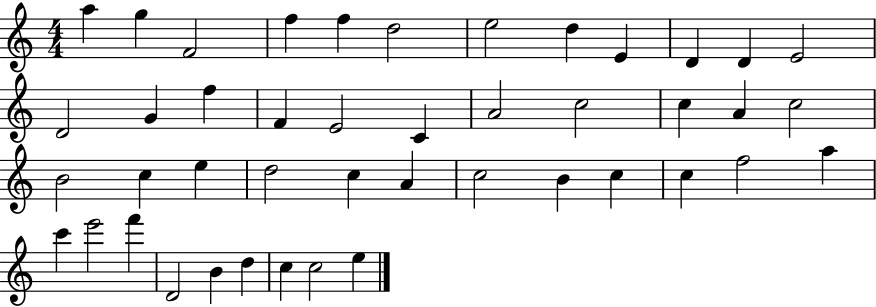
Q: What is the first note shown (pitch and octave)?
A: A5